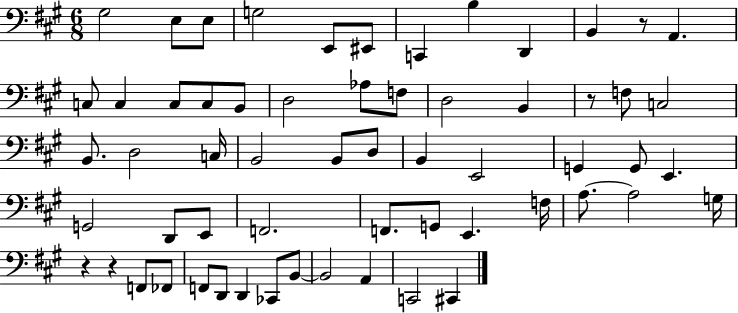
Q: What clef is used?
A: bass